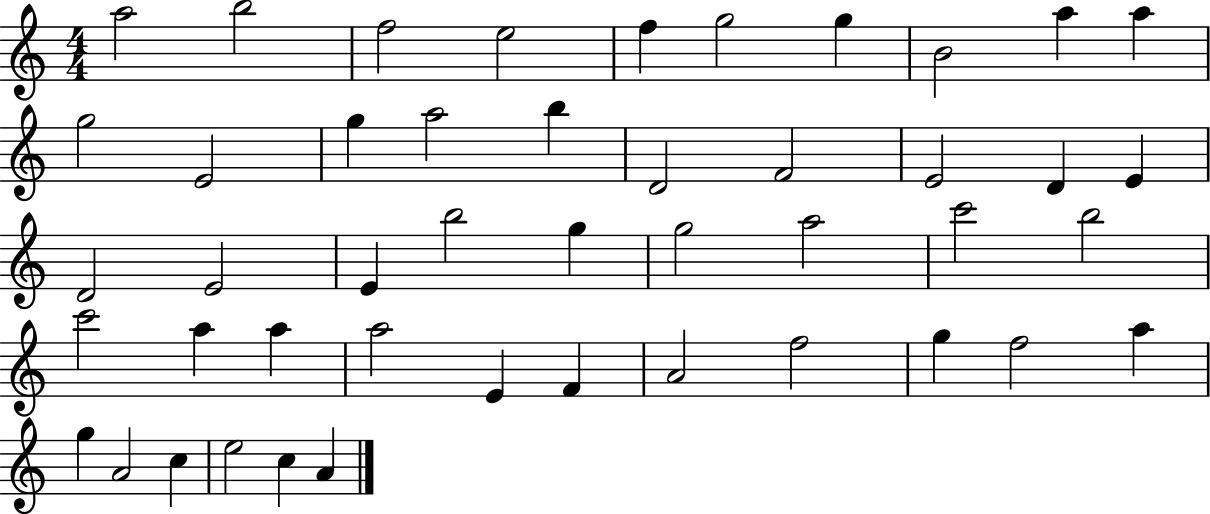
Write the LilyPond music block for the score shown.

{
  \clef treble
  \numericTimeSignature
  \time 4/4
  \key c \major
  a''2 b''2 | f''2 e''2 | f''4 g''2 g''4 | b'2 a''4 a''4 | \break g''2 e'2 | g''4 a''2 b''4 | d'2 f'2 | e'2 d'4 e'4 | \break d'2 e'2 | e'4 b''2 g''4 | g''2 a''2 | c'''2 b''2 | \break c'''2 a''4 a''4 | a''2 e'4 f'4 | a'2 f''2 | g''4 f''2 a''4 | \break g''4 a'2 c''4 | e''2 c''4 a'4 | \bar "|."
}